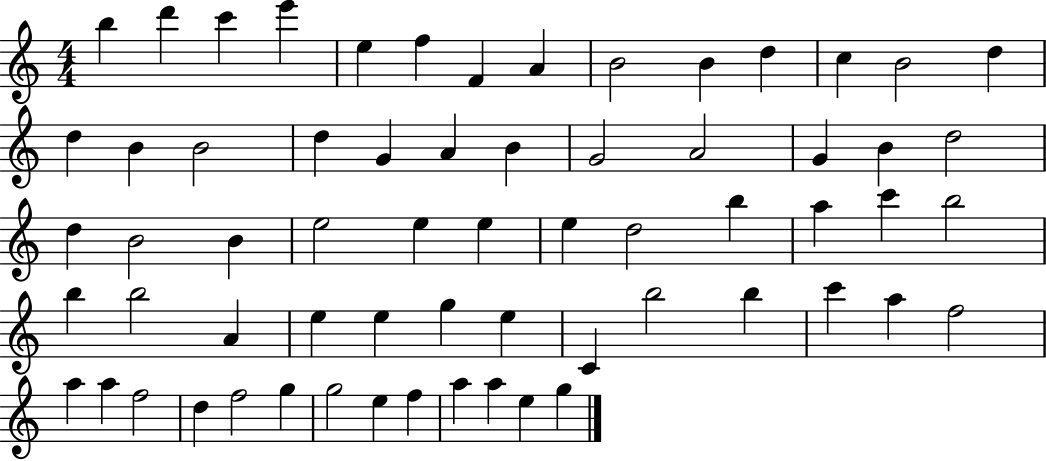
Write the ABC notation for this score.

X:1
T:
M:4/4
L:1/8
K:C
b2 d'2 c'2 e'2 | e2 f2 F2 A2 | B4 B2 d2 | c2 B4 d2 |
d2 B2 B4 | d2 G2 A2 B2 | G4 A4 | G2 B2 d4 |
d2 B4 B2 | e4 e2 e2 | e2 d4 b2 | a2 c'2 b4 |
b2 b4 A2 | e2 e2 g2 e2 | C2 b4 b2 | c'2 a2 f4 |
a2 a2 f4 | d2 f4 g2 | g4 e2 f2 | a2 a2 e2 g2 |]